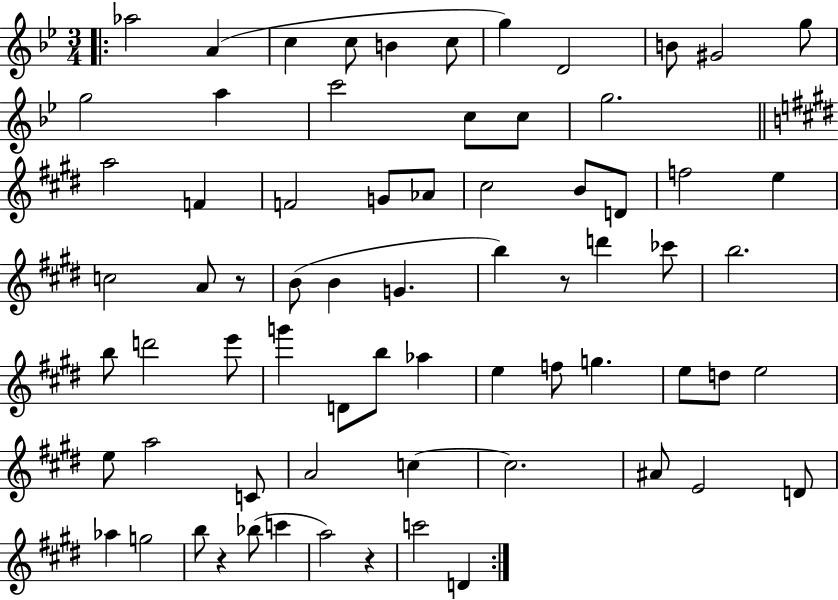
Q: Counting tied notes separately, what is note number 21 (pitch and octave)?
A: G4